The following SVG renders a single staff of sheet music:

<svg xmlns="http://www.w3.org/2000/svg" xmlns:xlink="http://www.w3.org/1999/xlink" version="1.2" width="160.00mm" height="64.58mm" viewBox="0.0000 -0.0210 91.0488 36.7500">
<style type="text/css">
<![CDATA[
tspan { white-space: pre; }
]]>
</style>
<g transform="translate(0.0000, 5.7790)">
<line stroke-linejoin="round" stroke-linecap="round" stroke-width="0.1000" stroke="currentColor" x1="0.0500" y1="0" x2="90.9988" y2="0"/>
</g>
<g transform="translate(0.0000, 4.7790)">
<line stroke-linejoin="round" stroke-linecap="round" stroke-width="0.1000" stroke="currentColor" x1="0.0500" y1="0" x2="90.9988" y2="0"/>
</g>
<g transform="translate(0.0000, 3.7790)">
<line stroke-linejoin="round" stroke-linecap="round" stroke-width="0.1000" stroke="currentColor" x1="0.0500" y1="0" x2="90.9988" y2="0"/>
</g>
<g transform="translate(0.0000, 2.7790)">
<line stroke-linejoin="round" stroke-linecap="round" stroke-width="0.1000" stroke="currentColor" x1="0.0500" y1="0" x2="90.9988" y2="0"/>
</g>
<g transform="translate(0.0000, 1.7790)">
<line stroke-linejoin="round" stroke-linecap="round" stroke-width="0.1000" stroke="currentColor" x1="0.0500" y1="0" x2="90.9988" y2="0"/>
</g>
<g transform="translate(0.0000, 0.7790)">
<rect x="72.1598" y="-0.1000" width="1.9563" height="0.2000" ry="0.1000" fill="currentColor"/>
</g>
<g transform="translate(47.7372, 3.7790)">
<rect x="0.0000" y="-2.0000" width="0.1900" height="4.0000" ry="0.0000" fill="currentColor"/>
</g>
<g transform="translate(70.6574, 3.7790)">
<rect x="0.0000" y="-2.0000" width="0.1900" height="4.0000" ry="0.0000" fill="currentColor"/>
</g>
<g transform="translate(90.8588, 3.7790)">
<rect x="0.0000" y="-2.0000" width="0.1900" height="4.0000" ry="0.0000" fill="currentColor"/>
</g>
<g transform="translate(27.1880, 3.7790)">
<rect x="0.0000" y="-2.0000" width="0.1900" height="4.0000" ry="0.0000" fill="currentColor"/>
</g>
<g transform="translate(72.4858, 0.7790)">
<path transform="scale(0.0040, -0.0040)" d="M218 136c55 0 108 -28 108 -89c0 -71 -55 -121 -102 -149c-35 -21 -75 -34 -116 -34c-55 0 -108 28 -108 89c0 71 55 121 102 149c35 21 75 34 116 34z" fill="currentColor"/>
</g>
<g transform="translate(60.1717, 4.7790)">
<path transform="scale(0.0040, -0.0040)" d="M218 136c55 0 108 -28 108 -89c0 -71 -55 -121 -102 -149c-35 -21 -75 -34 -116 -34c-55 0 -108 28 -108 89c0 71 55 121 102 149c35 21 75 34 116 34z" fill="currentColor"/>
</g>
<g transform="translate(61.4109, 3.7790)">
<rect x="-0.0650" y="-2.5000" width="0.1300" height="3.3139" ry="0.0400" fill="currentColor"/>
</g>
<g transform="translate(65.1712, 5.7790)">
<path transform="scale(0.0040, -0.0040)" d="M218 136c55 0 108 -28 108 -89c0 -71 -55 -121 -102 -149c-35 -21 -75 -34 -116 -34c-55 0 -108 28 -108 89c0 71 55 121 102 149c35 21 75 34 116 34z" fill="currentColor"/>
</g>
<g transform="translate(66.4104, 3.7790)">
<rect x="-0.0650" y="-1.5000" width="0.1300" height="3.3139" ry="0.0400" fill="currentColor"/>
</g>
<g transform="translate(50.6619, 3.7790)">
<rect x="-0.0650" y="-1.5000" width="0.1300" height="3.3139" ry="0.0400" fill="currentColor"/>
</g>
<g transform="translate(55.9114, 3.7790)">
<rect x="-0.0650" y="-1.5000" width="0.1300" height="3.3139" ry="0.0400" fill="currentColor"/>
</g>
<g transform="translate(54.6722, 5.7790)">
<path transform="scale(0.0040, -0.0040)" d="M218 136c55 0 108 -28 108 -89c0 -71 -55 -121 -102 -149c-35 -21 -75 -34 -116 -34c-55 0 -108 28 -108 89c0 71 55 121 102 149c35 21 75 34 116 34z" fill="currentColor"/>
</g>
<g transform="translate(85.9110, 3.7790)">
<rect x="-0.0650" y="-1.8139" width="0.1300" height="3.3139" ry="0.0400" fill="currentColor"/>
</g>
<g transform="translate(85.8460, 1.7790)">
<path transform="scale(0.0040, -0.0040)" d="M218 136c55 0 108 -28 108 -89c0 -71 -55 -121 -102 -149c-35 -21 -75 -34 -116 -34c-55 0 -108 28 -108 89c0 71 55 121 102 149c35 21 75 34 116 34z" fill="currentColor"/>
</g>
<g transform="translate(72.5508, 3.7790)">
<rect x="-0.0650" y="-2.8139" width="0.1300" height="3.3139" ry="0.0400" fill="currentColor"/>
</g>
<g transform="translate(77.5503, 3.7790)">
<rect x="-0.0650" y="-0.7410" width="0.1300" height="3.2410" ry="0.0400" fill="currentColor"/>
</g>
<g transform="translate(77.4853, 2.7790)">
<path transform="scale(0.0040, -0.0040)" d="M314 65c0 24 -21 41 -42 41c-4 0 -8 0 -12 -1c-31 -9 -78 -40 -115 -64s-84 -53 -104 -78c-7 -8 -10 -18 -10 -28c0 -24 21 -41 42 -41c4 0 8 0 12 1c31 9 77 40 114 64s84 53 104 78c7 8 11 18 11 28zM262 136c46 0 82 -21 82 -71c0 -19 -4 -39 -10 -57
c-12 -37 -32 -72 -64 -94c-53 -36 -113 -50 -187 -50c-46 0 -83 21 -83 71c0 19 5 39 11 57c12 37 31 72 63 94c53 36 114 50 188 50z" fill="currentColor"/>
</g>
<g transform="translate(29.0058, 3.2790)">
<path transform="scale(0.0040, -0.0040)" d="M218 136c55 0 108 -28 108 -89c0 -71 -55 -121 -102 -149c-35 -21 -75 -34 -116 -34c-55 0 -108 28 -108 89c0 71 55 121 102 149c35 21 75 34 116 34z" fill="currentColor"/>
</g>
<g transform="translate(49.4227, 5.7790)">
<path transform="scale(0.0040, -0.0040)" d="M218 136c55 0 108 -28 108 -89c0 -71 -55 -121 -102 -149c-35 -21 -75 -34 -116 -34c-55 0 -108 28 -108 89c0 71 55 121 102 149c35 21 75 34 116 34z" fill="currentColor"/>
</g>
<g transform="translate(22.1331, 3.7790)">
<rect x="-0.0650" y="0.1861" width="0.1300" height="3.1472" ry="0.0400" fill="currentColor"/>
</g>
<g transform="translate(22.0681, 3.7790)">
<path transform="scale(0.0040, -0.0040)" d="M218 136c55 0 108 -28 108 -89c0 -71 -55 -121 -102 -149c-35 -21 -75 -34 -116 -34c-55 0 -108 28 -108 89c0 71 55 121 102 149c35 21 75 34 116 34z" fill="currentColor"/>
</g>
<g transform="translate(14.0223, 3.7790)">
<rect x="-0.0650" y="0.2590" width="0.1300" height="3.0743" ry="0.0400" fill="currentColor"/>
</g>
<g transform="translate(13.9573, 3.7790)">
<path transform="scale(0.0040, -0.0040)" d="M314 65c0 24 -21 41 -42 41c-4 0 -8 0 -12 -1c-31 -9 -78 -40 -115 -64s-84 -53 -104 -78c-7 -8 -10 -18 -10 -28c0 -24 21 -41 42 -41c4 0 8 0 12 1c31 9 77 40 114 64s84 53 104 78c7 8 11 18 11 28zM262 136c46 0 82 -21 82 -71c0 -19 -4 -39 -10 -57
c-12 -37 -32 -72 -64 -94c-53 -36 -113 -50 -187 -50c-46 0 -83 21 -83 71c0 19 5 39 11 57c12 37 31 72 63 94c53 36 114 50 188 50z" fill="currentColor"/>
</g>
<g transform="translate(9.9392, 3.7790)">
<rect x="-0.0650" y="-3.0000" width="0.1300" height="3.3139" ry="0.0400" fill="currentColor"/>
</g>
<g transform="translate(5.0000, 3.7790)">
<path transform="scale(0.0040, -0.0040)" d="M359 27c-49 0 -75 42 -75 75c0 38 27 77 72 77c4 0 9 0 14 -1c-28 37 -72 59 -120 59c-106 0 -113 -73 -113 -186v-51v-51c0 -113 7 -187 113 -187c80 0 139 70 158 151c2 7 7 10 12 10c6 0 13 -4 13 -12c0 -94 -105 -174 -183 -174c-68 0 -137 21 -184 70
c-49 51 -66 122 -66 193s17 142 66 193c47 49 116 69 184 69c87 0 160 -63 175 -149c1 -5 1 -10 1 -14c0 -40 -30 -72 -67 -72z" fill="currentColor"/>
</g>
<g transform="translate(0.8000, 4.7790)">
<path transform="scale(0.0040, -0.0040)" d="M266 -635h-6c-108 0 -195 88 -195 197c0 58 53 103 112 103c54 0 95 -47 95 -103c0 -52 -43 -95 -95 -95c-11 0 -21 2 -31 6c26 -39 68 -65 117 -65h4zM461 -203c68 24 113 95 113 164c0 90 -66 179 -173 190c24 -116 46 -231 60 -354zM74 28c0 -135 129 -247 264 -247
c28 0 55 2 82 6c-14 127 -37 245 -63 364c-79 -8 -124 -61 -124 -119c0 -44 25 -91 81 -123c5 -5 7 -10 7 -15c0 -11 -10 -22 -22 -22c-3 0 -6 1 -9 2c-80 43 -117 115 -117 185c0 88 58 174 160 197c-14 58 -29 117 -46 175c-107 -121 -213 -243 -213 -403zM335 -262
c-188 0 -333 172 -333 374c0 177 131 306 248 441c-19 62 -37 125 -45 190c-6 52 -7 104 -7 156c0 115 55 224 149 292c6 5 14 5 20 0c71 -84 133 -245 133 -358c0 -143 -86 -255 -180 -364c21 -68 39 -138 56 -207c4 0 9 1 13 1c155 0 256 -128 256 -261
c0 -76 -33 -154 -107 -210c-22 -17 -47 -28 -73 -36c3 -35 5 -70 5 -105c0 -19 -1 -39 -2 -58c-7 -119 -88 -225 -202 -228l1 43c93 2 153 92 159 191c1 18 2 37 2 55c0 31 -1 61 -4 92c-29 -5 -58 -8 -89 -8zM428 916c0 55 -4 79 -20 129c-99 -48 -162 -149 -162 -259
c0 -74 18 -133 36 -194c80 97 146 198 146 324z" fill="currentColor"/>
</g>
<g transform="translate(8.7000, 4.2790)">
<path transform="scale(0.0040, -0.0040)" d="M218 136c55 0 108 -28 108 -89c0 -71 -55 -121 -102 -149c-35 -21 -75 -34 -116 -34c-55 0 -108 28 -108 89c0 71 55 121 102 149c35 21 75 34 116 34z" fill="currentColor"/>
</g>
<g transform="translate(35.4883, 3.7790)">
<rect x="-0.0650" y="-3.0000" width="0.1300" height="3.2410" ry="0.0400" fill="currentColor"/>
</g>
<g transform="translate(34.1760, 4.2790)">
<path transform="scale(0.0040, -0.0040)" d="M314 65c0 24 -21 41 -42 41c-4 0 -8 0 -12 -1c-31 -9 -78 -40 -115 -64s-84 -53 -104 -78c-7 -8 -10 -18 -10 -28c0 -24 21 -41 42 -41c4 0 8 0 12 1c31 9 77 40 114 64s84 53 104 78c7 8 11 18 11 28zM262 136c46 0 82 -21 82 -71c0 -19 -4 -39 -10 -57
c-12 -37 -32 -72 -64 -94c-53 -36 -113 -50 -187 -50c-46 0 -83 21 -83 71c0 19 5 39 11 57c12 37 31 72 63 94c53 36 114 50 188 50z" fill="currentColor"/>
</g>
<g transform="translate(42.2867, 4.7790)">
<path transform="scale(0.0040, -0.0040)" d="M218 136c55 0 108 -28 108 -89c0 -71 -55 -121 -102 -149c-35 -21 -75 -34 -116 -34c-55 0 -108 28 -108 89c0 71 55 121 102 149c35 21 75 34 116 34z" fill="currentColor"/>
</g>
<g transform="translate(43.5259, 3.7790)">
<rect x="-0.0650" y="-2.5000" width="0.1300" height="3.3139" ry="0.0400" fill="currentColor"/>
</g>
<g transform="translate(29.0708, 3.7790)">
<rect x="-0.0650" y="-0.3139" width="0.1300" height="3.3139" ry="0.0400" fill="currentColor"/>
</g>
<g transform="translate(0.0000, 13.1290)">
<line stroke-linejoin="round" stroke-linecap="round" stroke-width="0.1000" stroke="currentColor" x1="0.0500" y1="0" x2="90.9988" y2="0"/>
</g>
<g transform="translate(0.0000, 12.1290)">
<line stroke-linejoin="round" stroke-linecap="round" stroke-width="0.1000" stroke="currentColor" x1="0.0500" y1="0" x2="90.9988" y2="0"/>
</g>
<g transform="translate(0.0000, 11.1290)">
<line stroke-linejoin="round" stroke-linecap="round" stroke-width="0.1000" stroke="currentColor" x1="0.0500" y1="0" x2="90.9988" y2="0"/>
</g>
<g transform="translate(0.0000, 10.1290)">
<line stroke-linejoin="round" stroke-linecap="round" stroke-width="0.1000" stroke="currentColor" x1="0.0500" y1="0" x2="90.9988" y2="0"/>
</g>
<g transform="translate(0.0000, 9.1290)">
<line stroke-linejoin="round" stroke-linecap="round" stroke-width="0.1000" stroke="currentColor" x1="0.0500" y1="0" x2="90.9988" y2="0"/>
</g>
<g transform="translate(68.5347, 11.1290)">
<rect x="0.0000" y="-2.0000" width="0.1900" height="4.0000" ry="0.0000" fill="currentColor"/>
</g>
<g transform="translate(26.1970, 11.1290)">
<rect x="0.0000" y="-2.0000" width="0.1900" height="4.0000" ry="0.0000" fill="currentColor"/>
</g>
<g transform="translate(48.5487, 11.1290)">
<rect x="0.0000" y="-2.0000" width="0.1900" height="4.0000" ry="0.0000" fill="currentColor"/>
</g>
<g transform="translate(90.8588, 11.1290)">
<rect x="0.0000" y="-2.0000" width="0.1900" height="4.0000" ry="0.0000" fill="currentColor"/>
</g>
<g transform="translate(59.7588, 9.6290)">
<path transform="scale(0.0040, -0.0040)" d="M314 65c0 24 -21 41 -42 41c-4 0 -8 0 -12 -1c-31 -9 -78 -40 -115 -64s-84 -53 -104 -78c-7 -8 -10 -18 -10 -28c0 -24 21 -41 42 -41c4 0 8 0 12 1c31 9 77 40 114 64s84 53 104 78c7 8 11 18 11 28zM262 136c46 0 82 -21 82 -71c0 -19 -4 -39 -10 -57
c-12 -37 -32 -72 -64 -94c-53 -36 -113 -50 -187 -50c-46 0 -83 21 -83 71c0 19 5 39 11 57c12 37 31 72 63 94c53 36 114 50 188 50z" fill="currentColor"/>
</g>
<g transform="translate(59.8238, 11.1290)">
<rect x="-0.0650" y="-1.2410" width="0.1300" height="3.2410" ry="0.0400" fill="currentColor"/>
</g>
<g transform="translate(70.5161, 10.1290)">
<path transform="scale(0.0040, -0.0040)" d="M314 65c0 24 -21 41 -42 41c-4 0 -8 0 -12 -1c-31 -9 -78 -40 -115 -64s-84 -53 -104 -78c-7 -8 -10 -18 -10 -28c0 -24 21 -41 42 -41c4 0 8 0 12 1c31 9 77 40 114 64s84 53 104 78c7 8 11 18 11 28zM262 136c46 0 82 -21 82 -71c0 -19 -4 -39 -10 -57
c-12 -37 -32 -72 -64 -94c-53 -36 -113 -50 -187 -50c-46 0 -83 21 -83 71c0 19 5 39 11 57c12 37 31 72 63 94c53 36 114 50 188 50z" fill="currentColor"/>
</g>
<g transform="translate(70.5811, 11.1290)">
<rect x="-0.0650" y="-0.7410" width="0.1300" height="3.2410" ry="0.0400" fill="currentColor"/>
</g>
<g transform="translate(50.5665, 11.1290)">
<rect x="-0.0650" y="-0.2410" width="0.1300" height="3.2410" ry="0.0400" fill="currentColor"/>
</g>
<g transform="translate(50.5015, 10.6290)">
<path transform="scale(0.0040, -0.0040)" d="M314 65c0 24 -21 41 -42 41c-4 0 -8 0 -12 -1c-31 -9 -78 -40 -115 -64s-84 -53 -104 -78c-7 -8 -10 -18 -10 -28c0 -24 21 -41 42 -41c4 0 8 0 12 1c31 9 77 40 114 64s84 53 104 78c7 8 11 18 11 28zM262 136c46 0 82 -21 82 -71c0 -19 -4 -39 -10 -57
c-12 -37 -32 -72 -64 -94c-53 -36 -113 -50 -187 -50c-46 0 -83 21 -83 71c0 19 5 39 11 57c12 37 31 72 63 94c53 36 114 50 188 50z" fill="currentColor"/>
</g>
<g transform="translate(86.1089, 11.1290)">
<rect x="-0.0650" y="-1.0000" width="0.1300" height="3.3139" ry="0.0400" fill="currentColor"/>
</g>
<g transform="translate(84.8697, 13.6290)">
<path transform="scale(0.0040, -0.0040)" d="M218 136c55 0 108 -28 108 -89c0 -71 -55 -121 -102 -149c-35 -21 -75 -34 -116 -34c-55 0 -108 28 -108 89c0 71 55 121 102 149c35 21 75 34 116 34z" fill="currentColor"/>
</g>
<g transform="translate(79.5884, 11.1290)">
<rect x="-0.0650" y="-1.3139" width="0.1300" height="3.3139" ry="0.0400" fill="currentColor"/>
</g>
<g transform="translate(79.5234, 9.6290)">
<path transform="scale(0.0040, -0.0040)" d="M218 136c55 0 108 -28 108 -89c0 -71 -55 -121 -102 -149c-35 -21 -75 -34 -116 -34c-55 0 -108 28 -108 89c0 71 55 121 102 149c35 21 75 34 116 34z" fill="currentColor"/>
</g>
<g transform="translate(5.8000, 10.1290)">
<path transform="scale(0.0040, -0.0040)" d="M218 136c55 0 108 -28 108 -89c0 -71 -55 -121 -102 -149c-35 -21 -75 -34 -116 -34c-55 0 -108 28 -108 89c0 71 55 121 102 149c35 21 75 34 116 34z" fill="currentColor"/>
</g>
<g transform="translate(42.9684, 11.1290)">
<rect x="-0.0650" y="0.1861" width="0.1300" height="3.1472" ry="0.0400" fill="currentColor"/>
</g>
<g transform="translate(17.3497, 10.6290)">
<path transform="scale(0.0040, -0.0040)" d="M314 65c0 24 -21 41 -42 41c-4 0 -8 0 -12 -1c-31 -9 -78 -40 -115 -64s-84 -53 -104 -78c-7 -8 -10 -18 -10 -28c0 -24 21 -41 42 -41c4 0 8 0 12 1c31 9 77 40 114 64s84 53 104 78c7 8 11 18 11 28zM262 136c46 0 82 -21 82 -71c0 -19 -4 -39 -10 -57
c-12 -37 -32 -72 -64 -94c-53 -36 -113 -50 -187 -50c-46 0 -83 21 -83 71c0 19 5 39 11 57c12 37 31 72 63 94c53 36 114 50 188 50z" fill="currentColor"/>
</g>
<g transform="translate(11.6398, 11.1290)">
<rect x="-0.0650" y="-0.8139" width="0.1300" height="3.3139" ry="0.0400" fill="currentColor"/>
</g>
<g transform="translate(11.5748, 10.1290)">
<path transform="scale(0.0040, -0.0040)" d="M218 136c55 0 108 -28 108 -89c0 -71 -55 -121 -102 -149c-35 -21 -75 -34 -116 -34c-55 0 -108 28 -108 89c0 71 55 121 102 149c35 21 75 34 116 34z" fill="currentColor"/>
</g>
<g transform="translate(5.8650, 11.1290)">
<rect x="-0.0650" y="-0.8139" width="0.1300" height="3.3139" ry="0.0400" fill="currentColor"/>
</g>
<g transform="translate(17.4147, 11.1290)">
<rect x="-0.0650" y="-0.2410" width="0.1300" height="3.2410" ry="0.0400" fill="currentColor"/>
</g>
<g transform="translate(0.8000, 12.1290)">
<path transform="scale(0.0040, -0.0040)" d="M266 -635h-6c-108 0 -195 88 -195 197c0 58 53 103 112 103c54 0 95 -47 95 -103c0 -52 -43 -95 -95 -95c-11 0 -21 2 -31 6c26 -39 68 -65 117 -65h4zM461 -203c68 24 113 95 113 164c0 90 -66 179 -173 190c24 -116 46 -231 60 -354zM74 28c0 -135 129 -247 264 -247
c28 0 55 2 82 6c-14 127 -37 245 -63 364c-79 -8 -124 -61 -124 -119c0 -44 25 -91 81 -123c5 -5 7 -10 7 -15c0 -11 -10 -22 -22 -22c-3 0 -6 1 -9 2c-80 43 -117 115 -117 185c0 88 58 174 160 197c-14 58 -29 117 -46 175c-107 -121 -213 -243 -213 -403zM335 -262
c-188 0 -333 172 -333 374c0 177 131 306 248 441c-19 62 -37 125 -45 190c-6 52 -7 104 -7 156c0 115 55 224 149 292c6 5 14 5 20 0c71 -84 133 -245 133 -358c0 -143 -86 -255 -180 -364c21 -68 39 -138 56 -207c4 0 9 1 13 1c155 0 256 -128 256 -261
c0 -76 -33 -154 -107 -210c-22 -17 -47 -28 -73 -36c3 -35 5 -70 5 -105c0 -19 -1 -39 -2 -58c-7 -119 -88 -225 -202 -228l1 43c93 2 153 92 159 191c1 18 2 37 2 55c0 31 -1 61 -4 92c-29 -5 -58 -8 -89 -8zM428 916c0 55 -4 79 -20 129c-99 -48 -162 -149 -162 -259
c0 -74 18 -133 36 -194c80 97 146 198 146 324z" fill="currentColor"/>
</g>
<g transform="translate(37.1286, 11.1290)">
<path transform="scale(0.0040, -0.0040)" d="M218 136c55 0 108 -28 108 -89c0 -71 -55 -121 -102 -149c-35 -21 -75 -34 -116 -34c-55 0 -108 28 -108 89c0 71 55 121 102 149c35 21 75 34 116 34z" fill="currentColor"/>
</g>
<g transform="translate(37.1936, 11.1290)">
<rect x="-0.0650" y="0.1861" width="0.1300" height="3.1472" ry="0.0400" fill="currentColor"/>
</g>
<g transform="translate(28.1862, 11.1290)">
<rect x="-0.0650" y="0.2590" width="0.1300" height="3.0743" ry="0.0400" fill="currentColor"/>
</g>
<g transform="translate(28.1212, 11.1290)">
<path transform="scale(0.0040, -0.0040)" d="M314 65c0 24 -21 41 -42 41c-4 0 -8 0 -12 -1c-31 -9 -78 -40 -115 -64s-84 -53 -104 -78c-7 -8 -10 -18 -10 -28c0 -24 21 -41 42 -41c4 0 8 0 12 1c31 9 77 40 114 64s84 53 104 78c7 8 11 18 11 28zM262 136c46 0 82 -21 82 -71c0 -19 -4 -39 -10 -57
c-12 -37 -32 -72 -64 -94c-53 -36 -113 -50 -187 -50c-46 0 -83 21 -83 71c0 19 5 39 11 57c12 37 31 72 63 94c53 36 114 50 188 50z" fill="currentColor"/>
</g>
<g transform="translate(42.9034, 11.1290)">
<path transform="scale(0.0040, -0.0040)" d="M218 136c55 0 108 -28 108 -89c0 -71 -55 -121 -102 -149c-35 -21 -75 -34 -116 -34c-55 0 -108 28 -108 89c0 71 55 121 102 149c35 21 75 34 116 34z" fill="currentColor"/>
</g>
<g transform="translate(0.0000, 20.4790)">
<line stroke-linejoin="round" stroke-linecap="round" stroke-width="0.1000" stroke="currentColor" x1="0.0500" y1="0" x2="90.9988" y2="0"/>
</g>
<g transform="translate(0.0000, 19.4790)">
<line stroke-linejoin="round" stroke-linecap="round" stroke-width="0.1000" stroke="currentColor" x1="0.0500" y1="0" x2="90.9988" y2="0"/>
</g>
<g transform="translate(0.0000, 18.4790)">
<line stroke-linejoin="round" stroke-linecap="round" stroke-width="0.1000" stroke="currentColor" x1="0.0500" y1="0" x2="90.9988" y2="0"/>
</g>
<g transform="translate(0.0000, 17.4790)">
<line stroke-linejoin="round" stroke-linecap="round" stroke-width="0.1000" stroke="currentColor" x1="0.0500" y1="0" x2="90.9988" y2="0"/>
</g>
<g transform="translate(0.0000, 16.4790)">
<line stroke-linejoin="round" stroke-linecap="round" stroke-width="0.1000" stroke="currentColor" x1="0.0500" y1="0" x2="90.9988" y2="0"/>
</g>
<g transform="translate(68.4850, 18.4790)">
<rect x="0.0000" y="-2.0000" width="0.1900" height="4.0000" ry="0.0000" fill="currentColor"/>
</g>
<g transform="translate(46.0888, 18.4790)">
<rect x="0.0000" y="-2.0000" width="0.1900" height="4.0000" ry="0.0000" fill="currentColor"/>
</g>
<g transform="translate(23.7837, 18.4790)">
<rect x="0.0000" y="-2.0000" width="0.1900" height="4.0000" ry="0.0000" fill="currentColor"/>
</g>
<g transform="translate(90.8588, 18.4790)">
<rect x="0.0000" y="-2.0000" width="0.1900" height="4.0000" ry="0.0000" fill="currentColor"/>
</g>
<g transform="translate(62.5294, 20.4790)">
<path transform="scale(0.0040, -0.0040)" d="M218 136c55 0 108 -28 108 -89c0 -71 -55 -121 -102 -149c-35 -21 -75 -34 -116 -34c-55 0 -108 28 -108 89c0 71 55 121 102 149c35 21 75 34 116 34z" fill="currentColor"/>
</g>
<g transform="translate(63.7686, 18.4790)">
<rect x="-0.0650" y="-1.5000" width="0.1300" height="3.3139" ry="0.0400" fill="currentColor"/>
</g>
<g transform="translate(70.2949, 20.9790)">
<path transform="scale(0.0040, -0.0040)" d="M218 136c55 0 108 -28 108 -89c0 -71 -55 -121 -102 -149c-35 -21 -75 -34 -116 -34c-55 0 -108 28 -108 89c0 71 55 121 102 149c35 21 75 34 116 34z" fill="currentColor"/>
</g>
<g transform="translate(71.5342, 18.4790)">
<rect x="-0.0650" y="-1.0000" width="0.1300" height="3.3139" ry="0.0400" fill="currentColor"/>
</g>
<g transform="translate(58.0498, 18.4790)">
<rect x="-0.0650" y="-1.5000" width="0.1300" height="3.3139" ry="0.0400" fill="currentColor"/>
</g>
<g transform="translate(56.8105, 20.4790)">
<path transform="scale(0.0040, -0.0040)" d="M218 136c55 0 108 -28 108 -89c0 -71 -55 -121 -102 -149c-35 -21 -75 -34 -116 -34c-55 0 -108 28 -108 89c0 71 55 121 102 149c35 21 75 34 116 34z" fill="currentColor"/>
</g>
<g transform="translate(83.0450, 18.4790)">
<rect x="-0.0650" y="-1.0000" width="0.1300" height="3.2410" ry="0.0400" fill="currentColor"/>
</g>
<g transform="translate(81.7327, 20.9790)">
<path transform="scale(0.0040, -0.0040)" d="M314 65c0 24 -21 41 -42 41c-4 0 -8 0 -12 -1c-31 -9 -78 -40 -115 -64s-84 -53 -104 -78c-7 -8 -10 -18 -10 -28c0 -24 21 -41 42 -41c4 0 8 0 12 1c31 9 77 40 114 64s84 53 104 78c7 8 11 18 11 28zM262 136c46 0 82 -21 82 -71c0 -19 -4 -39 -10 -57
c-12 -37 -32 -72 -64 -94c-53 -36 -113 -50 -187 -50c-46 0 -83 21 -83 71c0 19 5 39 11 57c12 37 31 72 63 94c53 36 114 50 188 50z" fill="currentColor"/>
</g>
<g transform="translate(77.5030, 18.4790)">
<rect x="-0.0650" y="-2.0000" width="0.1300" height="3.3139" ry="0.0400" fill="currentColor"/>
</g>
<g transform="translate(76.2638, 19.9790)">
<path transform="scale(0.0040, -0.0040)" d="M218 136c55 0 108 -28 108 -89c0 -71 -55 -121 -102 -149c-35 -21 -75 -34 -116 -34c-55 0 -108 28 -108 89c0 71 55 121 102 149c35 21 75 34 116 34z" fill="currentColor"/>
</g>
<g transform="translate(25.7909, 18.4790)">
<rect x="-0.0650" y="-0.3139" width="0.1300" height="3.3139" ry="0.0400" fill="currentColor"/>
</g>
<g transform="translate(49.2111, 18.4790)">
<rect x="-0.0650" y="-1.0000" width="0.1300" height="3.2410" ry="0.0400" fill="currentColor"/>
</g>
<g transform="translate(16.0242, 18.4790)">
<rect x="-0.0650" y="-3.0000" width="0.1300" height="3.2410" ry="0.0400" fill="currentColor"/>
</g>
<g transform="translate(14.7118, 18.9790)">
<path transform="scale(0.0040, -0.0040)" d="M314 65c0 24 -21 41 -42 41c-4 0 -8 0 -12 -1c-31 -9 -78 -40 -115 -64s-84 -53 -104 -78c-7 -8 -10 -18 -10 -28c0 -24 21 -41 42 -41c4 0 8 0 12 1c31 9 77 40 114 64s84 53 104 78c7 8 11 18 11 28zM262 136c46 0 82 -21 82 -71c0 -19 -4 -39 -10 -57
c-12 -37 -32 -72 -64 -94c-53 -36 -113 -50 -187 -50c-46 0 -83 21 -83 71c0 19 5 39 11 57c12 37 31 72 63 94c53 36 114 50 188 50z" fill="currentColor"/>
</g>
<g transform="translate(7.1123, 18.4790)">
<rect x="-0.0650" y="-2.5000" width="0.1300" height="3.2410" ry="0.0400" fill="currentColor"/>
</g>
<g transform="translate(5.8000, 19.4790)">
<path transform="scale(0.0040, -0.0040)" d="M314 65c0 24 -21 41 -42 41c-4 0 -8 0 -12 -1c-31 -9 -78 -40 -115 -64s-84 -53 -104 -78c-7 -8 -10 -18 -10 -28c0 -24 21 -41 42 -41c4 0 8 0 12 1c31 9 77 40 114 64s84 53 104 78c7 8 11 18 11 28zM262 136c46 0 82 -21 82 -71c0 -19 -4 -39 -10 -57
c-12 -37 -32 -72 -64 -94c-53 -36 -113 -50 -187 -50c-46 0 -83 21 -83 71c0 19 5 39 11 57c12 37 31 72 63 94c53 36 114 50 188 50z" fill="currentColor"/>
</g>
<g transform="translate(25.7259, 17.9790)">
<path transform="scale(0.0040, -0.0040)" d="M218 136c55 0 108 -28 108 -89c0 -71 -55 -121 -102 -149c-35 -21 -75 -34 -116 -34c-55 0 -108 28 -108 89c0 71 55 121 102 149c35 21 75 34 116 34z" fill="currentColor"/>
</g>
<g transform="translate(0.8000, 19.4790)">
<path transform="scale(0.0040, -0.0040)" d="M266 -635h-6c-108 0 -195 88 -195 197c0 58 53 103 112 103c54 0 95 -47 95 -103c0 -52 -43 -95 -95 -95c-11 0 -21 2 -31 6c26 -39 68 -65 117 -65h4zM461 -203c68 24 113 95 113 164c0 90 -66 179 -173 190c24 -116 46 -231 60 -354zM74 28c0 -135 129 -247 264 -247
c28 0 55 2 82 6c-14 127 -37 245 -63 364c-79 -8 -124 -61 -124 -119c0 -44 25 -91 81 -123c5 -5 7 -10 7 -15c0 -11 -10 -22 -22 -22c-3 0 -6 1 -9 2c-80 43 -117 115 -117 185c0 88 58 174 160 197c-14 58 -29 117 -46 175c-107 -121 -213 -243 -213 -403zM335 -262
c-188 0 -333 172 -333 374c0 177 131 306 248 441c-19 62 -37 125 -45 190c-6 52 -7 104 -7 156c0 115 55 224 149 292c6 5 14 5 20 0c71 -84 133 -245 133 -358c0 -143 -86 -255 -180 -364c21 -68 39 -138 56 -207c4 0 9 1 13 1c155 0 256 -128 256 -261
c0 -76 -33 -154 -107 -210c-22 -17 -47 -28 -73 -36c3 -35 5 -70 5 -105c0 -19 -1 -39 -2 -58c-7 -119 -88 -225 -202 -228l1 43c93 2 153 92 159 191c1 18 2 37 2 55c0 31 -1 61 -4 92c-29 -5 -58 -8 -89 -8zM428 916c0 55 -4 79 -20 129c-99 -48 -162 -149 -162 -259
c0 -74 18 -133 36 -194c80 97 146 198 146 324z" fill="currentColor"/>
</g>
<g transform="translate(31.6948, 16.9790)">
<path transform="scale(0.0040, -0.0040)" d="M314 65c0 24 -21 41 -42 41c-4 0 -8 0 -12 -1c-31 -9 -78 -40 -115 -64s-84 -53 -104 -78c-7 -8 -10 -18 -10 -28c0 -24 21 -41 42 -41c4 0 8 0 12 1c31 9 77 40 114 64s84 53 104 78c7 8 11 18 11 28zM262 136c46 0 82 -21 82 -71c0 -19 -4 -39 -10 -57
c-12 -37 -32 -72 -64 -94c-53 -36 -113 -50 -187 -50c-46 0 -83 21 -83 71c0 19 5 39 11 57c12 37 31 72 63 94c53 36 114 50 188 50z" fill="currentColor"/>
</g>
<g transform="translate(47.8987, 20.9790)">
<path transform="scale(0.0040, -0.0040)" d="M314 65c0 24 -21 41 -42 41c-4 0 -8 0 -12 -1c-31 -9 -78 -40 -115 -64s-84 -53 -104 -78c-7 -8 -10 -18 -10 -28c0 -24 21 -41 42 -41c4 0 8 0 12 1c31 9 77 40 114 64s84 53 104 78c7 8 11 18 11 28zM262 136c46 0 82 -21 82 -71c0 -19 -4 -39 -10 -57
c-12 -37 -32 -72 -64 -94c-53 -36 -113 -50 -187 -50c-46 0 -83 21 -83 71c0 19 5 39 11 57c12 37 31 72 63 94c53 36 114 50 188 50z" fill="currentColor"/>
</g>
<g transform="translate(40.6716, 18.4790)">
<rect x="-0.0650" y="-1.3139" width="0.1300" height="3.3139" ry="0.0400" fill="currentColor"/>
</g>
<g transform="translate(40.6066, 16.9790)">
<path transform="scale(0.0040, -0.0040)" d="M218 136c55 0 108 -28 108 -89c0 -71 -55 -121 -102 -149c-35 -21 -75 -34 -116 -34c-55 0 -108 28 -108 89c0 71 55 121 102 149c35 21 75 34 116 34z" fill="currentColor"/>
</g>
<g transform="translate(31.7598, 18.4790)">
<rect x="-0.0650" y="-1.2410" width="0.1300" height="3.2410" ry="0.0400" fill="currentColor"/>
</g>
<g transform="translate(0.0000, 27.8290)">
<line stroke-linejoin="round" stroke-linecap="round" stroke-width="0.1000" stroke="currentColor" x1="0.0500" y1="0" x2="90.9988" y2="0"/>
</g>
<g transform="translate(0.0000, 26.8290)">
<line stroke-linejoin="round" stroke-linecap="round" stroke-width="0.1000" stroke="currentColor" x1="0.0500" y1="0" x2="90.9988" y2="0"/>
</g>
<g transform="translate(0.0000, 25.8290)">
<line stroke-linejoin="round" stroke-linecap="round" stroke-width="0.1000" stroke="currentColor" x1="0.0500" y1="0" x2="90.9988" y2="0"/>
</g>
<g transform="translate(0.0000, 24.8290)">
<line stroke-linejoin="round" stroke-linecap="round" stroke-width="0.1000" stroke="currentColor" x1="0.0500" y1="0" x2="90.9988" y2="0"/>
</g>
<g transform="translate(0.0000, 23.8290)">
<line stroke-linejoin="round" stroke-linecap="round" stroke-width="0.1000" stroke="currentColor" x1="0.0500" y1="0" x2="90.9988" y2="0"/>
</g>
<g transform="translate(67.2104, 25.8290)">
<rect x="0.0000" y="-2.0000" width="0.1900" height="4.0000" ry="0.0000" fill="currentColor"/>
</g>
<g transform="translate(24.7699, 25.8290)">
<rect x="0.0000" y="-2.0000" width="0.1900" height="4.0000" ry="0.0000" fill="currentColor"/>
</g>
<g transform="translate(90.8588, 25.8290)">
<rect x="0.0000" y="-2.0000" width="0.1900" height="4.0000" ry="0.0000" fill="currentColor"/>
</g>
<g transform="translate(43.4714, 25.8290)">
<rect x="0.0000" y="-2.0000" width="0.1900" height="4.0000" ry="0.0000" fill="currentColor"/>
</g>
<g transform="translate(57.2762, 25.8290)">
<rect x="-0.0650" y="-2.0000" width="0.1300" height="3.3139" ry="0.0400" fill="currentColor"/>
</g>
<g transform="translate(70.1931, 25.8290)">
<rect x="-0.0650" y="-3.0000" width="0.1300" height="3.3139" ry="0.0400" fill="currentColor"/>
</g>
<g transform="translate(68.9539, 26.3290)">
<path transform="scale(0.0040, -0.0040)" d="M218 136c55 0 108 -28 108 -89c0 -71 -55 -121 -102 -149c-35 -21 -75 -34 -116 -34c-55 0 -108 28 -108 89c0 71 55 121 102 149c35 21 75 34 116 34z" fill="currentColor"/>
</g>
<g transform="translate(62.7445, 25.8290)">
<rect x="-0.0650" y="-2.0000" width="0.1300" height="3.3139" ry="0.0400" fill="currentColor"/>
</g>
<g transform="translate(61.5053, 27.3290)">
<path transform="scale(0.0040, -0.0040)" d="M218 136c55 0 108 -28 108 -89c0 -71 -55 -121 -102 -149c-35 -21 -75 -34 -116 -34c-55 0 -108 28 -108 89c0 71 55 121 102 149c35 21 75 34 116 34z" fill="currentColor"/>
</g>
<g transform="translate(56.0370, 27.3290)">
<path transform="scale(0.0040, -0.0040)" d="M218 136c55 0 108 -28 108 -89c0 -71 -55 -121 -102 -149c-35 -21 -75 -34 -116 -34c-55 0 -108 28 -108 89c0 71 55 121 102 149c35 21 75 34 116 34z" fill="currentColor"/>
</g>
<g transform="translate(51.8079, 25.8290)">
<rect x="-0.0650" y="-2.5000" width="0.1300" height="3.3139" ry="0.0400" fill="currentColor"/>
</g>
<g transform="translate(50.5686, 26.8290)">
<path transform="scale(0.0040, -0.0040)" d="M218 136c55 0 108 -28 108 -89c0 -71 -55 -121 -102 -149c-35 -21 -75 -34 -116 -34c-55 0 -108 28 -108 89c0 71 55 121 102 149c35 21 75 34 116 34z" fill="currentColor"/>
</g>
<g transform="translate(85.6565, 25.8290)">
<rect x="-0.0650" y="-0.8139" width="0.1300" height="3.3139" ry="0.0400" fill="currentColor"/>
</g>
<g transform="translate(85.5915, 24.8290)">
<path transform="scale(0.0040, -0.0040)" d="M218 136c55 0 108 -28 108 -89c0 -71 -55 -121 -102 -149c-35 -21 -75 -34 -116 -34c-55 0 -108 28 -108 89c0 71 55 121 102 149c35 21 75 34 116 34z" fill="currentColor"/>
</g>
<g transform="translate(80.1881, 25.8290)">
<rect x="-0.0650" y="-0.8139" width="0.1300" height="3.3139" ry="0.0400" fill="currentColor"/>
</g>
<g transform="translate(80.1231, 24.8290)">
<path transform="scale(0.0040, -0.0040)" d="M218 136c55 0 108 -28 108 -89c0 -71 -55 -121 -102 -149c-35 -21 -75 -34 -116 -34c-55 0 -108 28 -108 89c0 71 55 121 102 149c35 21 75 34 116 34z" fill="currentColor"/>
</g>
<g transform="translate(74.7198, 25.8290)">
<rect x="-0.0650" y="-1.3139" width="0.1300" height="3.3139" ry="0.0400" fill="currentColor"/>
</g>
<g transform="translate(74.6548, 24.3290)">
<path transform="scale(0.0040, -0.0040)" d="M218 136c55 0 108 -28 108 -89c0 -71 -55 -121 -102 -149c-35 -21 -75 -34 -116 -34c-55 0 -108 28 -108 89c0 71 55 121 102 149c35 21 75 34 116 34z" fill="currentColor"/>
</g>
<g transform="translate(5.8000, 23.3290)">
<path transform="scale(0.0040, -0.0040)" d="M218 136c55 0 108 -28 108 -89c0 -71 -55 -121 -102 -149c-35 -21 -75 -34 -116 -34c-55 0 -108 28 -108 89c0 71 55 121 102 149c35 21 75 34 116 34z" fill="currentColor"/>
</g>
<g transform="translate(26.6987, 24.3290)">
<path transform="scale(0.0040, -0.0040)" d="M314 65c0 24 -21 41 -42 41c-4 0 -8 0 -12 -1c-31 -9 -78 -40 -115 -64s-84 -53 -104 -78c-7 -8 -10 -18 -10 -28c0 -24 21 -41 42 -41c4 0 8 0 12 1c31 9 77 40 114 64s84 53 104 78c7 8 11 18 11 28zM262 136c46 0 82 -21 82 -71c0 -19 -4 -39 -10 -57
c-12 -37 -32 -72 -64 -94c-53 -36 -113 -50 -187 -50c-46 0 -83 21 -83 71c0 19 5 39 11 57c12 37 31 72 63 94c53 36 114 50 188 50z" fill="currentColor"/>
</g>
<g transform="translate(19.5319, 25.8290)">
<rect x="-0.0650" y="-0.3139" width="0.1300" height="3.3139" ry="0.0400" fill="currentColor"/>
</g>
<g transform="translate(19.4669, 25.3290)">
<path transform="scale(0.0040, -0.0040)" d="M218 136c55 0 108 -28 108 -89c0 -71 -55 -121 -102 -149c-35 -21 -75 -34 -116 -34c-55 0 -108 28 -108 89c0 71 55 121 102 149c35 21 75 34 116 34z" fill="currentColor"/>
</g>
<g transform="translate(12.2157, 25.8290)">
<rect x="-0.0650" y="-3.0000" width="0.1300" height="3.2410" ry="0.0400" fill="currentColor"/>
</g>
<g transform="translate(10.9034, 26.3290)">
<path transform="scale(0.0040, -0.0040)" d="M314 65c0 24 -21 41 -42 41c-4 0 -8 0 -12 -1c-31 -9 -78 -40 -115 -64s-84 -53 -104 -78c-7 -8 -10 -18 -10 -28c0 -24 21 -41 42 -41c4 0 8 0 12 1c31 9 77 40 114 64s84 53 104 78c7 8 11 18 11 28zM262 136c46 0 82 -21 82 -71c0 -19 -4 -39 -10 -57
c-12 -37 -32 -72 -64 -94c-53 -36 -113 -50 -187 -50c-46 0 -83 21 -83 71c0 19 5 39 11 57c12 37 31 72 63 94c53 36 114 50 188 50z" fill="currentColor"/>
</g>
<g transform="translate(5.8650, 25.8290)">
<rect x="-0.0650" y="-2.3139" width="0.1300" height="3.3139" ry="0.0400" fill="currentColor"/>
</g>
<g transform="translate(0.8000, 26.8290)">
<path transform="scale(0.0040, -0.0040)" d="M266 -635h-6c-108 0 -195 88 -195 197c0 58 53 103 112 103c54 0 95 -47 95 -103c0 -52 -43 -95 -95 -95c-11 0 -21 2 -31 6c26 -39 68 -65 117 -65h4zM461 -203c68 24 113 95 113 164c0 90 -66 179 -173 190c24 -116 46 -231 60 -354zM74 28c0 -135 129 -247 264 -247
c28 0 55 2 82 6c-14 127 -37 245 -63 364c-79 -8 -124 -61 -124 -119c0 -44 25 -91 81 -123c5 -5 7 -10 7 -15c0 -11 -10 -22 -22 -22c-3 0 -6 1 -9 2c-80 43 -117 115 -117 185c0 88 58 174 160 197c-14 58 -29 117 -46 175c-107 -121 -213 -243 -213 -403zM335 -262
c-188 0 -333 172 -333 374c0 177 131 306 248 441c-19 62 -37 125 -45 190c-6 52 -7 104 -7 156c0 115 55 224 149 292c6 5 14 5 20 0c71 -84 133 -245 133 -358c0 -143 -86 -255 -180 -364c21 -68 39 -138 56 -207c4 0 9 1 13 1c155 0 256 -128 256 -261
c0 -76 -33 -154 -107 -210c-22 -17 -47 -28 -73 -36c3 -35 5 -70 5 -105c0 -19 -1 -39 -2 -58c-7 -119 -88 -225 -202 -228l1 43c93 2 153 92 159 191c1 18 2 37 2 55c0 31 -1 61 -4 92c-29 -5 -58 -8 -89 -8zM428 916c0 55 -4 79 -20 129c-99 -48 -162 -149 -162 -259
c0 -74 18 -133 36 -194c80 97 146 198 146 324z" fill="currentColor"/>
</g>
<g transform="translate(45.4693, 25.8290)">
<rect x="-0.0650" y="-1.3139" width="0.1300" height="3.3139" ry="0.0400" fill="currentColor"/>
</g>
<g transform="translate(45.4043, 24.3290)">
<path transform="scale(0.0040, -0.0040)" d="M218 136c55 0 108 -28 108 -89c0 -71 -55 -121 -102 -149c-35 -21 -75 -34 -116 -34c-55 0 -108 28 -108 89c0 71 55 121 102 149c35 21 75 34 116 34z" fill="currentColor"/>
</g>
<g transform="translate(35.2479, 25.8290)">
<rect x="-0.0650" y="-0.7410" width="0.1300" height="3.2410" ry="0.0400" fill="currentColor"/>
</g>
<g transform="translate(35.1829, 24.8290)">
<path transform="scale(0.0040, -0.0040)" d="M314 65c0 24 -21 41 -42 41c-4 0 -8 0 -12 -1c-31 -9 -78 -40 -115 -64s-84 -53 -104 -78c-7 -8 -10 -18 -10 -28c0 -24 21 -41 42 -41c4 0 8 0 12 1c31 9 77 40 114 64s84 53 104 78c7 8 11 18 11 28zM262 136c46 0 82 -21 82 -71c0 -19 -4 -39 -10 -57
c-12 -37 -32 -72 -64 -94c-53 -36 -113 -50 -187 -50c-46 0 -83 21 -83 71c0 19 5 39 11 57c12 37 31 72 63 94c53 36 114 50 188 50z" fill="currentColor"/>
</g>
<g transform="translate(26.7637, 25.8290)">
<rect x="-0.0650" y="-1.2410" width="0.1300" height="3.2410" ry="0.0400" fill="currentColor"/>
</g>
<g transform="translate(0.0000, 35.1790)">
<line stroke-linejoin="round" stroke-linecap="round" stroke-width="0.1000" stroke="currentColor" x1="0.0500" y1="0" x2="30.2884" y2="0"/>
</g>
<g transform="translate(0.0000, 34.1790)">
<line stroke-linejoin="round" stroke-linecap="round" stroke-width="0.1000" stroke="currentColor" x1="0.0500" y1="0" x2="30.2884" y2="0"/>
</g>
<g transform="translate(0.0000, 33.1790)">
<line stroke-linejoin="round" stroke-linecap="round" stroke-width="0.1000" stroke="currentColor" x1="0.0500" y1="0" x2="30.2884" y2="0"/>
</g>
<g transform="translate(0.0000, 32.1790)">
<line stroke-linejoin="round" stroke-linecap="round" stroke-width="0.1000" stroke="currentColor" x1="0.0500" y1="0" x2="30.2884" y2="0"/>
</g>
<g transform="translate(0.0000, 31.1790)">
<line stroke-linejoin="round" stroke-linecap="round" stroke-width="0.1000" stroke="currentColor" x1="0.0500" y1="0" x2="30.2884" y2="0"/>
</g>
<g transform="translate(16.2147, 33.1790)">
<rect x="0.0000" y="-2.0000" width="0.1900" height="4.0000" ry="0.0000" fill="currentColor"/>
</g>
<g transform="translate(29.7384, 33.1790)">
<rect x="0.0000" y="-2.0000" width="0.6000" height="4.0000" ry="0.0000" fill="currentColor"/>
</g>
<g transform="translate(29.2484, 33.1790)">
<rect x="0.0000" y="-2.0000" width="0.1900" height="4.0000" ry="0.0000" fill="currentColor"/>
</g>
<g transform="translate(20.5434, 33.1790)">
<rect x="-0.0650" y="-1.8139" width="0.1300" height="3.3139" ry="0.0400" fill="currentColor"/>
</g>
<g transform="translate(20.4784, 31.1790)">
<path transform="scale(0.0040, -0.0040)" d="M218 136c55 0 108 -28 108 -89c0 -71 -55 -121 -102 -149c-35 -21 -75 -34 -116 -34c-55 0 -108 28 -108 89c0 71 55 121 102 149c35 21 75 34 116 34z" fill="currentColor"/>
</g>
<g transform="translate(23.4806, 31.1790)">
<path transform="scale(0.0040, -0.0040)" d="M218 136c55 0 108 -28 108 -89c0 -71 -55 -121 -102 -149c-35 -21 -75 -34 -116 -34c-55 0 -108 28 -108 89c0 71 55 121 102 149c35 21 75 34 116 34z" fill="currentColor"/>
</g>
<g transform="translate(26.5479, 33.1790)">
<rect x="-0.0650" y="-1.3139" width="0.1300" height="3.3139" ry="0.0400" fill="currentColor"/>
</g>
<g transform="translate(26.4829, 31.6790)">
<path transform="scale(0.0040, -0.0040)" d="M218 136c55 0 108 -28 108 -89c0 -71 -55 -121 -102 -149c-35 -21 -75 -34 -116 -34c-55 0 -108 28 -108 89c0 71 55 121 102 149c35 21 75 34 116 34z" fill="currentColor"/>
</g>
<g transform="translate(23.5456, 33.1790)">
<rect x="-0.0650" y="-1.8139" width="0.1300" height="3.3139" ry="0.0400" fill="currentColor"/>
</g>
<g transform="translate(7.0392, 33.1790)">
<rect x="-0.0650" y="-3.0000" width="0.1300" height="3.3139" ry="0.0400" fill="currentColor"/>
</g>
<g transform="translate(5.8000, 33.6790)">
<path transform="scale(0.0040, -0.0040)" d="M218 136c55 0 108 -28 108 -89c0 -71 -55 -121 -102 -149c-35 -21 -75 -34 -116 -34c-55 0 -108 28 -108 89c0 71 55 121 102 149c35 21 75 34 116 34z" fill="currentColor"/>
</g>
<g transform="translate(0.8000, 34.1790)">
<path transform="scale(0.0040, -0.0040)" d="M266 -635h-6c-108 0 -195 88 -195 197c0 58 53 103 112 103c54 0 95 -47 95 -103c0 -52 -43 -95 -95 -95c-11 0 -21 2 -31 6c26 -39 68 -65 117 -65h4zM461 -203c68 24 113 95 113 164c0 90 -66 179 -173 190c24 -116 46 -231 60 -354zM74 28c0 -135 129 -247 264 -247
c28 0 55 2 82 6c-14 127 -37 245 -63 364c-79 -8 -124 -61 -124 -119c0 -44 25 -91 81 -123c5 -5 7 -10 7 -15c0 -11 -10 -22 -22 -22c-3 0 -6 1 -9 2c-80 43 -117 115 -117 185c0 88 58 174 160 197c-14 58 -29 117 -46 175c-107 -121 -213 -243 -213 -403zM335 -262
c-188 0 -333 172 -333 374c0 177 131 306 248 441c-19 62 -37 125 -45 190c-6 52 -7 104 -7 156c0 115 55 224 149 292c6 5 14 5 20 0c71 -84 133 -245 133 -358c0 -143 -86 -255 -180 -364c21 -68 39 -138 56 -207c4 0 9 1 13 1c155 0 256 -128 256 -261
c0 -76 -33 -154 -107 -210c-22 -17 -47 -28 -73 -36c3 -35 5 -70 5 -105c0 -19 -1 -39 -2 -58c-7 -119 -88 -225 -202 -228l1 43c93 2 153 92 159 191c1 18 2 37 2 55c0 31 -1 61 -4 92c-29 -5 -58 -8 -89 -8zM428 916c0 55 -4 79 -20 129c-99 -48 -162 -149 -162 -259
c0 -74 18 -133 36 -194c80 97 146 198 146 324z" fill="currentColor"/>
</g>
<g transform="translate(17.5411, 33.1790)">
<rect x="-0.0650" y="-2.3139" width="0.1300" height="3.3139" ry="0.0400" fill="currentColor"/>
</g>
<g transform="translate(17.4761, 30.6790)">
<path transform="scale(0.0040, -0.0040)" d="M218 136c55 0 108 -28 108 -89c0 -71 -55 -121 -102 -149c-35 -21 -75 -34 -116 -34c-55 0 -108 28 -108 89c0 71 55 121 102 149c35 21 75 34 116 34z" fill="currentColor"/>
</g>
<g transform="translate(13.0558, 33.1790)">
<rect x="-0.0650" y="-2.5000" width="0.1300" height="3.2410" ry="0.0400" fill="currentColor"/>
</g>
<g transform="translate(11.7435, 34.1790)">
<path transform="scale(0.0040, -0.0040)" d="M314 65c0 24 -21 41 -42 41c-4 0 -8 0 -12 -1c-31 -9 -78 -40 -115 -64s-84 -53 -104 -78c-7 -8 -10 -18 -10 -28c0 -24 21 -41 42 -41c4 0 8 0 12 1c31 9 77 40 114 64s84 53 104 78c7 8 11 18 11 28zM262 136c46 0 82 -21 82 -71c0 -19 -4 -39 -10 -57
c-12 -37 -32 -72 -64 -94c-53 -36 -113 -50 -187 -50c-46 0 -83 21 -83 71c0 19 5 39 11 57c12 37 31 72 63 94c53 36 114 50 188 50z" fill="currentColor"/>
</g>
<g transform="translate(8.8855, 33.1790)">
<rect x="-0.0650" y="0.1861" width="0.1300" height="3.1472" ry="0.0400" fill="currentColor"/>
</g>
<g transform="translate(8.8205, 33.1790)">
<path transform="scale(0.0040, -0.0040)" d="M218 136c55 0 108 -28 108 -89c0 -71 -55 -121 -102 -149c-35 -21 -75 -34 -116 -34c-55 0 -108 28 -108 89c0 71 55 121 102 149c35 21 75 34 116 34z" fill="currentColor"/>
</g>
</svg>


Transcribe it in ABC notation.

X:1
T:
M:C
L:1/8
K:C
A2 B4 B2 | c2 A4 G2 | E2 E2 G2 E2 | a2 d4 f2 |
d2 d2 c4 | B4 B2 B2 | c4 e4 | d4 e2 D2 |
G4 A4 | c2 e4 e2 | D4 E2 E2 | D2 F2 D4 |
g2 A4 c2 | e4 d4 | e2 G2 F2 F2 | A2 e2 d2 d2 |
A2 B2 G4 | g2 f2 f2 e2 |]